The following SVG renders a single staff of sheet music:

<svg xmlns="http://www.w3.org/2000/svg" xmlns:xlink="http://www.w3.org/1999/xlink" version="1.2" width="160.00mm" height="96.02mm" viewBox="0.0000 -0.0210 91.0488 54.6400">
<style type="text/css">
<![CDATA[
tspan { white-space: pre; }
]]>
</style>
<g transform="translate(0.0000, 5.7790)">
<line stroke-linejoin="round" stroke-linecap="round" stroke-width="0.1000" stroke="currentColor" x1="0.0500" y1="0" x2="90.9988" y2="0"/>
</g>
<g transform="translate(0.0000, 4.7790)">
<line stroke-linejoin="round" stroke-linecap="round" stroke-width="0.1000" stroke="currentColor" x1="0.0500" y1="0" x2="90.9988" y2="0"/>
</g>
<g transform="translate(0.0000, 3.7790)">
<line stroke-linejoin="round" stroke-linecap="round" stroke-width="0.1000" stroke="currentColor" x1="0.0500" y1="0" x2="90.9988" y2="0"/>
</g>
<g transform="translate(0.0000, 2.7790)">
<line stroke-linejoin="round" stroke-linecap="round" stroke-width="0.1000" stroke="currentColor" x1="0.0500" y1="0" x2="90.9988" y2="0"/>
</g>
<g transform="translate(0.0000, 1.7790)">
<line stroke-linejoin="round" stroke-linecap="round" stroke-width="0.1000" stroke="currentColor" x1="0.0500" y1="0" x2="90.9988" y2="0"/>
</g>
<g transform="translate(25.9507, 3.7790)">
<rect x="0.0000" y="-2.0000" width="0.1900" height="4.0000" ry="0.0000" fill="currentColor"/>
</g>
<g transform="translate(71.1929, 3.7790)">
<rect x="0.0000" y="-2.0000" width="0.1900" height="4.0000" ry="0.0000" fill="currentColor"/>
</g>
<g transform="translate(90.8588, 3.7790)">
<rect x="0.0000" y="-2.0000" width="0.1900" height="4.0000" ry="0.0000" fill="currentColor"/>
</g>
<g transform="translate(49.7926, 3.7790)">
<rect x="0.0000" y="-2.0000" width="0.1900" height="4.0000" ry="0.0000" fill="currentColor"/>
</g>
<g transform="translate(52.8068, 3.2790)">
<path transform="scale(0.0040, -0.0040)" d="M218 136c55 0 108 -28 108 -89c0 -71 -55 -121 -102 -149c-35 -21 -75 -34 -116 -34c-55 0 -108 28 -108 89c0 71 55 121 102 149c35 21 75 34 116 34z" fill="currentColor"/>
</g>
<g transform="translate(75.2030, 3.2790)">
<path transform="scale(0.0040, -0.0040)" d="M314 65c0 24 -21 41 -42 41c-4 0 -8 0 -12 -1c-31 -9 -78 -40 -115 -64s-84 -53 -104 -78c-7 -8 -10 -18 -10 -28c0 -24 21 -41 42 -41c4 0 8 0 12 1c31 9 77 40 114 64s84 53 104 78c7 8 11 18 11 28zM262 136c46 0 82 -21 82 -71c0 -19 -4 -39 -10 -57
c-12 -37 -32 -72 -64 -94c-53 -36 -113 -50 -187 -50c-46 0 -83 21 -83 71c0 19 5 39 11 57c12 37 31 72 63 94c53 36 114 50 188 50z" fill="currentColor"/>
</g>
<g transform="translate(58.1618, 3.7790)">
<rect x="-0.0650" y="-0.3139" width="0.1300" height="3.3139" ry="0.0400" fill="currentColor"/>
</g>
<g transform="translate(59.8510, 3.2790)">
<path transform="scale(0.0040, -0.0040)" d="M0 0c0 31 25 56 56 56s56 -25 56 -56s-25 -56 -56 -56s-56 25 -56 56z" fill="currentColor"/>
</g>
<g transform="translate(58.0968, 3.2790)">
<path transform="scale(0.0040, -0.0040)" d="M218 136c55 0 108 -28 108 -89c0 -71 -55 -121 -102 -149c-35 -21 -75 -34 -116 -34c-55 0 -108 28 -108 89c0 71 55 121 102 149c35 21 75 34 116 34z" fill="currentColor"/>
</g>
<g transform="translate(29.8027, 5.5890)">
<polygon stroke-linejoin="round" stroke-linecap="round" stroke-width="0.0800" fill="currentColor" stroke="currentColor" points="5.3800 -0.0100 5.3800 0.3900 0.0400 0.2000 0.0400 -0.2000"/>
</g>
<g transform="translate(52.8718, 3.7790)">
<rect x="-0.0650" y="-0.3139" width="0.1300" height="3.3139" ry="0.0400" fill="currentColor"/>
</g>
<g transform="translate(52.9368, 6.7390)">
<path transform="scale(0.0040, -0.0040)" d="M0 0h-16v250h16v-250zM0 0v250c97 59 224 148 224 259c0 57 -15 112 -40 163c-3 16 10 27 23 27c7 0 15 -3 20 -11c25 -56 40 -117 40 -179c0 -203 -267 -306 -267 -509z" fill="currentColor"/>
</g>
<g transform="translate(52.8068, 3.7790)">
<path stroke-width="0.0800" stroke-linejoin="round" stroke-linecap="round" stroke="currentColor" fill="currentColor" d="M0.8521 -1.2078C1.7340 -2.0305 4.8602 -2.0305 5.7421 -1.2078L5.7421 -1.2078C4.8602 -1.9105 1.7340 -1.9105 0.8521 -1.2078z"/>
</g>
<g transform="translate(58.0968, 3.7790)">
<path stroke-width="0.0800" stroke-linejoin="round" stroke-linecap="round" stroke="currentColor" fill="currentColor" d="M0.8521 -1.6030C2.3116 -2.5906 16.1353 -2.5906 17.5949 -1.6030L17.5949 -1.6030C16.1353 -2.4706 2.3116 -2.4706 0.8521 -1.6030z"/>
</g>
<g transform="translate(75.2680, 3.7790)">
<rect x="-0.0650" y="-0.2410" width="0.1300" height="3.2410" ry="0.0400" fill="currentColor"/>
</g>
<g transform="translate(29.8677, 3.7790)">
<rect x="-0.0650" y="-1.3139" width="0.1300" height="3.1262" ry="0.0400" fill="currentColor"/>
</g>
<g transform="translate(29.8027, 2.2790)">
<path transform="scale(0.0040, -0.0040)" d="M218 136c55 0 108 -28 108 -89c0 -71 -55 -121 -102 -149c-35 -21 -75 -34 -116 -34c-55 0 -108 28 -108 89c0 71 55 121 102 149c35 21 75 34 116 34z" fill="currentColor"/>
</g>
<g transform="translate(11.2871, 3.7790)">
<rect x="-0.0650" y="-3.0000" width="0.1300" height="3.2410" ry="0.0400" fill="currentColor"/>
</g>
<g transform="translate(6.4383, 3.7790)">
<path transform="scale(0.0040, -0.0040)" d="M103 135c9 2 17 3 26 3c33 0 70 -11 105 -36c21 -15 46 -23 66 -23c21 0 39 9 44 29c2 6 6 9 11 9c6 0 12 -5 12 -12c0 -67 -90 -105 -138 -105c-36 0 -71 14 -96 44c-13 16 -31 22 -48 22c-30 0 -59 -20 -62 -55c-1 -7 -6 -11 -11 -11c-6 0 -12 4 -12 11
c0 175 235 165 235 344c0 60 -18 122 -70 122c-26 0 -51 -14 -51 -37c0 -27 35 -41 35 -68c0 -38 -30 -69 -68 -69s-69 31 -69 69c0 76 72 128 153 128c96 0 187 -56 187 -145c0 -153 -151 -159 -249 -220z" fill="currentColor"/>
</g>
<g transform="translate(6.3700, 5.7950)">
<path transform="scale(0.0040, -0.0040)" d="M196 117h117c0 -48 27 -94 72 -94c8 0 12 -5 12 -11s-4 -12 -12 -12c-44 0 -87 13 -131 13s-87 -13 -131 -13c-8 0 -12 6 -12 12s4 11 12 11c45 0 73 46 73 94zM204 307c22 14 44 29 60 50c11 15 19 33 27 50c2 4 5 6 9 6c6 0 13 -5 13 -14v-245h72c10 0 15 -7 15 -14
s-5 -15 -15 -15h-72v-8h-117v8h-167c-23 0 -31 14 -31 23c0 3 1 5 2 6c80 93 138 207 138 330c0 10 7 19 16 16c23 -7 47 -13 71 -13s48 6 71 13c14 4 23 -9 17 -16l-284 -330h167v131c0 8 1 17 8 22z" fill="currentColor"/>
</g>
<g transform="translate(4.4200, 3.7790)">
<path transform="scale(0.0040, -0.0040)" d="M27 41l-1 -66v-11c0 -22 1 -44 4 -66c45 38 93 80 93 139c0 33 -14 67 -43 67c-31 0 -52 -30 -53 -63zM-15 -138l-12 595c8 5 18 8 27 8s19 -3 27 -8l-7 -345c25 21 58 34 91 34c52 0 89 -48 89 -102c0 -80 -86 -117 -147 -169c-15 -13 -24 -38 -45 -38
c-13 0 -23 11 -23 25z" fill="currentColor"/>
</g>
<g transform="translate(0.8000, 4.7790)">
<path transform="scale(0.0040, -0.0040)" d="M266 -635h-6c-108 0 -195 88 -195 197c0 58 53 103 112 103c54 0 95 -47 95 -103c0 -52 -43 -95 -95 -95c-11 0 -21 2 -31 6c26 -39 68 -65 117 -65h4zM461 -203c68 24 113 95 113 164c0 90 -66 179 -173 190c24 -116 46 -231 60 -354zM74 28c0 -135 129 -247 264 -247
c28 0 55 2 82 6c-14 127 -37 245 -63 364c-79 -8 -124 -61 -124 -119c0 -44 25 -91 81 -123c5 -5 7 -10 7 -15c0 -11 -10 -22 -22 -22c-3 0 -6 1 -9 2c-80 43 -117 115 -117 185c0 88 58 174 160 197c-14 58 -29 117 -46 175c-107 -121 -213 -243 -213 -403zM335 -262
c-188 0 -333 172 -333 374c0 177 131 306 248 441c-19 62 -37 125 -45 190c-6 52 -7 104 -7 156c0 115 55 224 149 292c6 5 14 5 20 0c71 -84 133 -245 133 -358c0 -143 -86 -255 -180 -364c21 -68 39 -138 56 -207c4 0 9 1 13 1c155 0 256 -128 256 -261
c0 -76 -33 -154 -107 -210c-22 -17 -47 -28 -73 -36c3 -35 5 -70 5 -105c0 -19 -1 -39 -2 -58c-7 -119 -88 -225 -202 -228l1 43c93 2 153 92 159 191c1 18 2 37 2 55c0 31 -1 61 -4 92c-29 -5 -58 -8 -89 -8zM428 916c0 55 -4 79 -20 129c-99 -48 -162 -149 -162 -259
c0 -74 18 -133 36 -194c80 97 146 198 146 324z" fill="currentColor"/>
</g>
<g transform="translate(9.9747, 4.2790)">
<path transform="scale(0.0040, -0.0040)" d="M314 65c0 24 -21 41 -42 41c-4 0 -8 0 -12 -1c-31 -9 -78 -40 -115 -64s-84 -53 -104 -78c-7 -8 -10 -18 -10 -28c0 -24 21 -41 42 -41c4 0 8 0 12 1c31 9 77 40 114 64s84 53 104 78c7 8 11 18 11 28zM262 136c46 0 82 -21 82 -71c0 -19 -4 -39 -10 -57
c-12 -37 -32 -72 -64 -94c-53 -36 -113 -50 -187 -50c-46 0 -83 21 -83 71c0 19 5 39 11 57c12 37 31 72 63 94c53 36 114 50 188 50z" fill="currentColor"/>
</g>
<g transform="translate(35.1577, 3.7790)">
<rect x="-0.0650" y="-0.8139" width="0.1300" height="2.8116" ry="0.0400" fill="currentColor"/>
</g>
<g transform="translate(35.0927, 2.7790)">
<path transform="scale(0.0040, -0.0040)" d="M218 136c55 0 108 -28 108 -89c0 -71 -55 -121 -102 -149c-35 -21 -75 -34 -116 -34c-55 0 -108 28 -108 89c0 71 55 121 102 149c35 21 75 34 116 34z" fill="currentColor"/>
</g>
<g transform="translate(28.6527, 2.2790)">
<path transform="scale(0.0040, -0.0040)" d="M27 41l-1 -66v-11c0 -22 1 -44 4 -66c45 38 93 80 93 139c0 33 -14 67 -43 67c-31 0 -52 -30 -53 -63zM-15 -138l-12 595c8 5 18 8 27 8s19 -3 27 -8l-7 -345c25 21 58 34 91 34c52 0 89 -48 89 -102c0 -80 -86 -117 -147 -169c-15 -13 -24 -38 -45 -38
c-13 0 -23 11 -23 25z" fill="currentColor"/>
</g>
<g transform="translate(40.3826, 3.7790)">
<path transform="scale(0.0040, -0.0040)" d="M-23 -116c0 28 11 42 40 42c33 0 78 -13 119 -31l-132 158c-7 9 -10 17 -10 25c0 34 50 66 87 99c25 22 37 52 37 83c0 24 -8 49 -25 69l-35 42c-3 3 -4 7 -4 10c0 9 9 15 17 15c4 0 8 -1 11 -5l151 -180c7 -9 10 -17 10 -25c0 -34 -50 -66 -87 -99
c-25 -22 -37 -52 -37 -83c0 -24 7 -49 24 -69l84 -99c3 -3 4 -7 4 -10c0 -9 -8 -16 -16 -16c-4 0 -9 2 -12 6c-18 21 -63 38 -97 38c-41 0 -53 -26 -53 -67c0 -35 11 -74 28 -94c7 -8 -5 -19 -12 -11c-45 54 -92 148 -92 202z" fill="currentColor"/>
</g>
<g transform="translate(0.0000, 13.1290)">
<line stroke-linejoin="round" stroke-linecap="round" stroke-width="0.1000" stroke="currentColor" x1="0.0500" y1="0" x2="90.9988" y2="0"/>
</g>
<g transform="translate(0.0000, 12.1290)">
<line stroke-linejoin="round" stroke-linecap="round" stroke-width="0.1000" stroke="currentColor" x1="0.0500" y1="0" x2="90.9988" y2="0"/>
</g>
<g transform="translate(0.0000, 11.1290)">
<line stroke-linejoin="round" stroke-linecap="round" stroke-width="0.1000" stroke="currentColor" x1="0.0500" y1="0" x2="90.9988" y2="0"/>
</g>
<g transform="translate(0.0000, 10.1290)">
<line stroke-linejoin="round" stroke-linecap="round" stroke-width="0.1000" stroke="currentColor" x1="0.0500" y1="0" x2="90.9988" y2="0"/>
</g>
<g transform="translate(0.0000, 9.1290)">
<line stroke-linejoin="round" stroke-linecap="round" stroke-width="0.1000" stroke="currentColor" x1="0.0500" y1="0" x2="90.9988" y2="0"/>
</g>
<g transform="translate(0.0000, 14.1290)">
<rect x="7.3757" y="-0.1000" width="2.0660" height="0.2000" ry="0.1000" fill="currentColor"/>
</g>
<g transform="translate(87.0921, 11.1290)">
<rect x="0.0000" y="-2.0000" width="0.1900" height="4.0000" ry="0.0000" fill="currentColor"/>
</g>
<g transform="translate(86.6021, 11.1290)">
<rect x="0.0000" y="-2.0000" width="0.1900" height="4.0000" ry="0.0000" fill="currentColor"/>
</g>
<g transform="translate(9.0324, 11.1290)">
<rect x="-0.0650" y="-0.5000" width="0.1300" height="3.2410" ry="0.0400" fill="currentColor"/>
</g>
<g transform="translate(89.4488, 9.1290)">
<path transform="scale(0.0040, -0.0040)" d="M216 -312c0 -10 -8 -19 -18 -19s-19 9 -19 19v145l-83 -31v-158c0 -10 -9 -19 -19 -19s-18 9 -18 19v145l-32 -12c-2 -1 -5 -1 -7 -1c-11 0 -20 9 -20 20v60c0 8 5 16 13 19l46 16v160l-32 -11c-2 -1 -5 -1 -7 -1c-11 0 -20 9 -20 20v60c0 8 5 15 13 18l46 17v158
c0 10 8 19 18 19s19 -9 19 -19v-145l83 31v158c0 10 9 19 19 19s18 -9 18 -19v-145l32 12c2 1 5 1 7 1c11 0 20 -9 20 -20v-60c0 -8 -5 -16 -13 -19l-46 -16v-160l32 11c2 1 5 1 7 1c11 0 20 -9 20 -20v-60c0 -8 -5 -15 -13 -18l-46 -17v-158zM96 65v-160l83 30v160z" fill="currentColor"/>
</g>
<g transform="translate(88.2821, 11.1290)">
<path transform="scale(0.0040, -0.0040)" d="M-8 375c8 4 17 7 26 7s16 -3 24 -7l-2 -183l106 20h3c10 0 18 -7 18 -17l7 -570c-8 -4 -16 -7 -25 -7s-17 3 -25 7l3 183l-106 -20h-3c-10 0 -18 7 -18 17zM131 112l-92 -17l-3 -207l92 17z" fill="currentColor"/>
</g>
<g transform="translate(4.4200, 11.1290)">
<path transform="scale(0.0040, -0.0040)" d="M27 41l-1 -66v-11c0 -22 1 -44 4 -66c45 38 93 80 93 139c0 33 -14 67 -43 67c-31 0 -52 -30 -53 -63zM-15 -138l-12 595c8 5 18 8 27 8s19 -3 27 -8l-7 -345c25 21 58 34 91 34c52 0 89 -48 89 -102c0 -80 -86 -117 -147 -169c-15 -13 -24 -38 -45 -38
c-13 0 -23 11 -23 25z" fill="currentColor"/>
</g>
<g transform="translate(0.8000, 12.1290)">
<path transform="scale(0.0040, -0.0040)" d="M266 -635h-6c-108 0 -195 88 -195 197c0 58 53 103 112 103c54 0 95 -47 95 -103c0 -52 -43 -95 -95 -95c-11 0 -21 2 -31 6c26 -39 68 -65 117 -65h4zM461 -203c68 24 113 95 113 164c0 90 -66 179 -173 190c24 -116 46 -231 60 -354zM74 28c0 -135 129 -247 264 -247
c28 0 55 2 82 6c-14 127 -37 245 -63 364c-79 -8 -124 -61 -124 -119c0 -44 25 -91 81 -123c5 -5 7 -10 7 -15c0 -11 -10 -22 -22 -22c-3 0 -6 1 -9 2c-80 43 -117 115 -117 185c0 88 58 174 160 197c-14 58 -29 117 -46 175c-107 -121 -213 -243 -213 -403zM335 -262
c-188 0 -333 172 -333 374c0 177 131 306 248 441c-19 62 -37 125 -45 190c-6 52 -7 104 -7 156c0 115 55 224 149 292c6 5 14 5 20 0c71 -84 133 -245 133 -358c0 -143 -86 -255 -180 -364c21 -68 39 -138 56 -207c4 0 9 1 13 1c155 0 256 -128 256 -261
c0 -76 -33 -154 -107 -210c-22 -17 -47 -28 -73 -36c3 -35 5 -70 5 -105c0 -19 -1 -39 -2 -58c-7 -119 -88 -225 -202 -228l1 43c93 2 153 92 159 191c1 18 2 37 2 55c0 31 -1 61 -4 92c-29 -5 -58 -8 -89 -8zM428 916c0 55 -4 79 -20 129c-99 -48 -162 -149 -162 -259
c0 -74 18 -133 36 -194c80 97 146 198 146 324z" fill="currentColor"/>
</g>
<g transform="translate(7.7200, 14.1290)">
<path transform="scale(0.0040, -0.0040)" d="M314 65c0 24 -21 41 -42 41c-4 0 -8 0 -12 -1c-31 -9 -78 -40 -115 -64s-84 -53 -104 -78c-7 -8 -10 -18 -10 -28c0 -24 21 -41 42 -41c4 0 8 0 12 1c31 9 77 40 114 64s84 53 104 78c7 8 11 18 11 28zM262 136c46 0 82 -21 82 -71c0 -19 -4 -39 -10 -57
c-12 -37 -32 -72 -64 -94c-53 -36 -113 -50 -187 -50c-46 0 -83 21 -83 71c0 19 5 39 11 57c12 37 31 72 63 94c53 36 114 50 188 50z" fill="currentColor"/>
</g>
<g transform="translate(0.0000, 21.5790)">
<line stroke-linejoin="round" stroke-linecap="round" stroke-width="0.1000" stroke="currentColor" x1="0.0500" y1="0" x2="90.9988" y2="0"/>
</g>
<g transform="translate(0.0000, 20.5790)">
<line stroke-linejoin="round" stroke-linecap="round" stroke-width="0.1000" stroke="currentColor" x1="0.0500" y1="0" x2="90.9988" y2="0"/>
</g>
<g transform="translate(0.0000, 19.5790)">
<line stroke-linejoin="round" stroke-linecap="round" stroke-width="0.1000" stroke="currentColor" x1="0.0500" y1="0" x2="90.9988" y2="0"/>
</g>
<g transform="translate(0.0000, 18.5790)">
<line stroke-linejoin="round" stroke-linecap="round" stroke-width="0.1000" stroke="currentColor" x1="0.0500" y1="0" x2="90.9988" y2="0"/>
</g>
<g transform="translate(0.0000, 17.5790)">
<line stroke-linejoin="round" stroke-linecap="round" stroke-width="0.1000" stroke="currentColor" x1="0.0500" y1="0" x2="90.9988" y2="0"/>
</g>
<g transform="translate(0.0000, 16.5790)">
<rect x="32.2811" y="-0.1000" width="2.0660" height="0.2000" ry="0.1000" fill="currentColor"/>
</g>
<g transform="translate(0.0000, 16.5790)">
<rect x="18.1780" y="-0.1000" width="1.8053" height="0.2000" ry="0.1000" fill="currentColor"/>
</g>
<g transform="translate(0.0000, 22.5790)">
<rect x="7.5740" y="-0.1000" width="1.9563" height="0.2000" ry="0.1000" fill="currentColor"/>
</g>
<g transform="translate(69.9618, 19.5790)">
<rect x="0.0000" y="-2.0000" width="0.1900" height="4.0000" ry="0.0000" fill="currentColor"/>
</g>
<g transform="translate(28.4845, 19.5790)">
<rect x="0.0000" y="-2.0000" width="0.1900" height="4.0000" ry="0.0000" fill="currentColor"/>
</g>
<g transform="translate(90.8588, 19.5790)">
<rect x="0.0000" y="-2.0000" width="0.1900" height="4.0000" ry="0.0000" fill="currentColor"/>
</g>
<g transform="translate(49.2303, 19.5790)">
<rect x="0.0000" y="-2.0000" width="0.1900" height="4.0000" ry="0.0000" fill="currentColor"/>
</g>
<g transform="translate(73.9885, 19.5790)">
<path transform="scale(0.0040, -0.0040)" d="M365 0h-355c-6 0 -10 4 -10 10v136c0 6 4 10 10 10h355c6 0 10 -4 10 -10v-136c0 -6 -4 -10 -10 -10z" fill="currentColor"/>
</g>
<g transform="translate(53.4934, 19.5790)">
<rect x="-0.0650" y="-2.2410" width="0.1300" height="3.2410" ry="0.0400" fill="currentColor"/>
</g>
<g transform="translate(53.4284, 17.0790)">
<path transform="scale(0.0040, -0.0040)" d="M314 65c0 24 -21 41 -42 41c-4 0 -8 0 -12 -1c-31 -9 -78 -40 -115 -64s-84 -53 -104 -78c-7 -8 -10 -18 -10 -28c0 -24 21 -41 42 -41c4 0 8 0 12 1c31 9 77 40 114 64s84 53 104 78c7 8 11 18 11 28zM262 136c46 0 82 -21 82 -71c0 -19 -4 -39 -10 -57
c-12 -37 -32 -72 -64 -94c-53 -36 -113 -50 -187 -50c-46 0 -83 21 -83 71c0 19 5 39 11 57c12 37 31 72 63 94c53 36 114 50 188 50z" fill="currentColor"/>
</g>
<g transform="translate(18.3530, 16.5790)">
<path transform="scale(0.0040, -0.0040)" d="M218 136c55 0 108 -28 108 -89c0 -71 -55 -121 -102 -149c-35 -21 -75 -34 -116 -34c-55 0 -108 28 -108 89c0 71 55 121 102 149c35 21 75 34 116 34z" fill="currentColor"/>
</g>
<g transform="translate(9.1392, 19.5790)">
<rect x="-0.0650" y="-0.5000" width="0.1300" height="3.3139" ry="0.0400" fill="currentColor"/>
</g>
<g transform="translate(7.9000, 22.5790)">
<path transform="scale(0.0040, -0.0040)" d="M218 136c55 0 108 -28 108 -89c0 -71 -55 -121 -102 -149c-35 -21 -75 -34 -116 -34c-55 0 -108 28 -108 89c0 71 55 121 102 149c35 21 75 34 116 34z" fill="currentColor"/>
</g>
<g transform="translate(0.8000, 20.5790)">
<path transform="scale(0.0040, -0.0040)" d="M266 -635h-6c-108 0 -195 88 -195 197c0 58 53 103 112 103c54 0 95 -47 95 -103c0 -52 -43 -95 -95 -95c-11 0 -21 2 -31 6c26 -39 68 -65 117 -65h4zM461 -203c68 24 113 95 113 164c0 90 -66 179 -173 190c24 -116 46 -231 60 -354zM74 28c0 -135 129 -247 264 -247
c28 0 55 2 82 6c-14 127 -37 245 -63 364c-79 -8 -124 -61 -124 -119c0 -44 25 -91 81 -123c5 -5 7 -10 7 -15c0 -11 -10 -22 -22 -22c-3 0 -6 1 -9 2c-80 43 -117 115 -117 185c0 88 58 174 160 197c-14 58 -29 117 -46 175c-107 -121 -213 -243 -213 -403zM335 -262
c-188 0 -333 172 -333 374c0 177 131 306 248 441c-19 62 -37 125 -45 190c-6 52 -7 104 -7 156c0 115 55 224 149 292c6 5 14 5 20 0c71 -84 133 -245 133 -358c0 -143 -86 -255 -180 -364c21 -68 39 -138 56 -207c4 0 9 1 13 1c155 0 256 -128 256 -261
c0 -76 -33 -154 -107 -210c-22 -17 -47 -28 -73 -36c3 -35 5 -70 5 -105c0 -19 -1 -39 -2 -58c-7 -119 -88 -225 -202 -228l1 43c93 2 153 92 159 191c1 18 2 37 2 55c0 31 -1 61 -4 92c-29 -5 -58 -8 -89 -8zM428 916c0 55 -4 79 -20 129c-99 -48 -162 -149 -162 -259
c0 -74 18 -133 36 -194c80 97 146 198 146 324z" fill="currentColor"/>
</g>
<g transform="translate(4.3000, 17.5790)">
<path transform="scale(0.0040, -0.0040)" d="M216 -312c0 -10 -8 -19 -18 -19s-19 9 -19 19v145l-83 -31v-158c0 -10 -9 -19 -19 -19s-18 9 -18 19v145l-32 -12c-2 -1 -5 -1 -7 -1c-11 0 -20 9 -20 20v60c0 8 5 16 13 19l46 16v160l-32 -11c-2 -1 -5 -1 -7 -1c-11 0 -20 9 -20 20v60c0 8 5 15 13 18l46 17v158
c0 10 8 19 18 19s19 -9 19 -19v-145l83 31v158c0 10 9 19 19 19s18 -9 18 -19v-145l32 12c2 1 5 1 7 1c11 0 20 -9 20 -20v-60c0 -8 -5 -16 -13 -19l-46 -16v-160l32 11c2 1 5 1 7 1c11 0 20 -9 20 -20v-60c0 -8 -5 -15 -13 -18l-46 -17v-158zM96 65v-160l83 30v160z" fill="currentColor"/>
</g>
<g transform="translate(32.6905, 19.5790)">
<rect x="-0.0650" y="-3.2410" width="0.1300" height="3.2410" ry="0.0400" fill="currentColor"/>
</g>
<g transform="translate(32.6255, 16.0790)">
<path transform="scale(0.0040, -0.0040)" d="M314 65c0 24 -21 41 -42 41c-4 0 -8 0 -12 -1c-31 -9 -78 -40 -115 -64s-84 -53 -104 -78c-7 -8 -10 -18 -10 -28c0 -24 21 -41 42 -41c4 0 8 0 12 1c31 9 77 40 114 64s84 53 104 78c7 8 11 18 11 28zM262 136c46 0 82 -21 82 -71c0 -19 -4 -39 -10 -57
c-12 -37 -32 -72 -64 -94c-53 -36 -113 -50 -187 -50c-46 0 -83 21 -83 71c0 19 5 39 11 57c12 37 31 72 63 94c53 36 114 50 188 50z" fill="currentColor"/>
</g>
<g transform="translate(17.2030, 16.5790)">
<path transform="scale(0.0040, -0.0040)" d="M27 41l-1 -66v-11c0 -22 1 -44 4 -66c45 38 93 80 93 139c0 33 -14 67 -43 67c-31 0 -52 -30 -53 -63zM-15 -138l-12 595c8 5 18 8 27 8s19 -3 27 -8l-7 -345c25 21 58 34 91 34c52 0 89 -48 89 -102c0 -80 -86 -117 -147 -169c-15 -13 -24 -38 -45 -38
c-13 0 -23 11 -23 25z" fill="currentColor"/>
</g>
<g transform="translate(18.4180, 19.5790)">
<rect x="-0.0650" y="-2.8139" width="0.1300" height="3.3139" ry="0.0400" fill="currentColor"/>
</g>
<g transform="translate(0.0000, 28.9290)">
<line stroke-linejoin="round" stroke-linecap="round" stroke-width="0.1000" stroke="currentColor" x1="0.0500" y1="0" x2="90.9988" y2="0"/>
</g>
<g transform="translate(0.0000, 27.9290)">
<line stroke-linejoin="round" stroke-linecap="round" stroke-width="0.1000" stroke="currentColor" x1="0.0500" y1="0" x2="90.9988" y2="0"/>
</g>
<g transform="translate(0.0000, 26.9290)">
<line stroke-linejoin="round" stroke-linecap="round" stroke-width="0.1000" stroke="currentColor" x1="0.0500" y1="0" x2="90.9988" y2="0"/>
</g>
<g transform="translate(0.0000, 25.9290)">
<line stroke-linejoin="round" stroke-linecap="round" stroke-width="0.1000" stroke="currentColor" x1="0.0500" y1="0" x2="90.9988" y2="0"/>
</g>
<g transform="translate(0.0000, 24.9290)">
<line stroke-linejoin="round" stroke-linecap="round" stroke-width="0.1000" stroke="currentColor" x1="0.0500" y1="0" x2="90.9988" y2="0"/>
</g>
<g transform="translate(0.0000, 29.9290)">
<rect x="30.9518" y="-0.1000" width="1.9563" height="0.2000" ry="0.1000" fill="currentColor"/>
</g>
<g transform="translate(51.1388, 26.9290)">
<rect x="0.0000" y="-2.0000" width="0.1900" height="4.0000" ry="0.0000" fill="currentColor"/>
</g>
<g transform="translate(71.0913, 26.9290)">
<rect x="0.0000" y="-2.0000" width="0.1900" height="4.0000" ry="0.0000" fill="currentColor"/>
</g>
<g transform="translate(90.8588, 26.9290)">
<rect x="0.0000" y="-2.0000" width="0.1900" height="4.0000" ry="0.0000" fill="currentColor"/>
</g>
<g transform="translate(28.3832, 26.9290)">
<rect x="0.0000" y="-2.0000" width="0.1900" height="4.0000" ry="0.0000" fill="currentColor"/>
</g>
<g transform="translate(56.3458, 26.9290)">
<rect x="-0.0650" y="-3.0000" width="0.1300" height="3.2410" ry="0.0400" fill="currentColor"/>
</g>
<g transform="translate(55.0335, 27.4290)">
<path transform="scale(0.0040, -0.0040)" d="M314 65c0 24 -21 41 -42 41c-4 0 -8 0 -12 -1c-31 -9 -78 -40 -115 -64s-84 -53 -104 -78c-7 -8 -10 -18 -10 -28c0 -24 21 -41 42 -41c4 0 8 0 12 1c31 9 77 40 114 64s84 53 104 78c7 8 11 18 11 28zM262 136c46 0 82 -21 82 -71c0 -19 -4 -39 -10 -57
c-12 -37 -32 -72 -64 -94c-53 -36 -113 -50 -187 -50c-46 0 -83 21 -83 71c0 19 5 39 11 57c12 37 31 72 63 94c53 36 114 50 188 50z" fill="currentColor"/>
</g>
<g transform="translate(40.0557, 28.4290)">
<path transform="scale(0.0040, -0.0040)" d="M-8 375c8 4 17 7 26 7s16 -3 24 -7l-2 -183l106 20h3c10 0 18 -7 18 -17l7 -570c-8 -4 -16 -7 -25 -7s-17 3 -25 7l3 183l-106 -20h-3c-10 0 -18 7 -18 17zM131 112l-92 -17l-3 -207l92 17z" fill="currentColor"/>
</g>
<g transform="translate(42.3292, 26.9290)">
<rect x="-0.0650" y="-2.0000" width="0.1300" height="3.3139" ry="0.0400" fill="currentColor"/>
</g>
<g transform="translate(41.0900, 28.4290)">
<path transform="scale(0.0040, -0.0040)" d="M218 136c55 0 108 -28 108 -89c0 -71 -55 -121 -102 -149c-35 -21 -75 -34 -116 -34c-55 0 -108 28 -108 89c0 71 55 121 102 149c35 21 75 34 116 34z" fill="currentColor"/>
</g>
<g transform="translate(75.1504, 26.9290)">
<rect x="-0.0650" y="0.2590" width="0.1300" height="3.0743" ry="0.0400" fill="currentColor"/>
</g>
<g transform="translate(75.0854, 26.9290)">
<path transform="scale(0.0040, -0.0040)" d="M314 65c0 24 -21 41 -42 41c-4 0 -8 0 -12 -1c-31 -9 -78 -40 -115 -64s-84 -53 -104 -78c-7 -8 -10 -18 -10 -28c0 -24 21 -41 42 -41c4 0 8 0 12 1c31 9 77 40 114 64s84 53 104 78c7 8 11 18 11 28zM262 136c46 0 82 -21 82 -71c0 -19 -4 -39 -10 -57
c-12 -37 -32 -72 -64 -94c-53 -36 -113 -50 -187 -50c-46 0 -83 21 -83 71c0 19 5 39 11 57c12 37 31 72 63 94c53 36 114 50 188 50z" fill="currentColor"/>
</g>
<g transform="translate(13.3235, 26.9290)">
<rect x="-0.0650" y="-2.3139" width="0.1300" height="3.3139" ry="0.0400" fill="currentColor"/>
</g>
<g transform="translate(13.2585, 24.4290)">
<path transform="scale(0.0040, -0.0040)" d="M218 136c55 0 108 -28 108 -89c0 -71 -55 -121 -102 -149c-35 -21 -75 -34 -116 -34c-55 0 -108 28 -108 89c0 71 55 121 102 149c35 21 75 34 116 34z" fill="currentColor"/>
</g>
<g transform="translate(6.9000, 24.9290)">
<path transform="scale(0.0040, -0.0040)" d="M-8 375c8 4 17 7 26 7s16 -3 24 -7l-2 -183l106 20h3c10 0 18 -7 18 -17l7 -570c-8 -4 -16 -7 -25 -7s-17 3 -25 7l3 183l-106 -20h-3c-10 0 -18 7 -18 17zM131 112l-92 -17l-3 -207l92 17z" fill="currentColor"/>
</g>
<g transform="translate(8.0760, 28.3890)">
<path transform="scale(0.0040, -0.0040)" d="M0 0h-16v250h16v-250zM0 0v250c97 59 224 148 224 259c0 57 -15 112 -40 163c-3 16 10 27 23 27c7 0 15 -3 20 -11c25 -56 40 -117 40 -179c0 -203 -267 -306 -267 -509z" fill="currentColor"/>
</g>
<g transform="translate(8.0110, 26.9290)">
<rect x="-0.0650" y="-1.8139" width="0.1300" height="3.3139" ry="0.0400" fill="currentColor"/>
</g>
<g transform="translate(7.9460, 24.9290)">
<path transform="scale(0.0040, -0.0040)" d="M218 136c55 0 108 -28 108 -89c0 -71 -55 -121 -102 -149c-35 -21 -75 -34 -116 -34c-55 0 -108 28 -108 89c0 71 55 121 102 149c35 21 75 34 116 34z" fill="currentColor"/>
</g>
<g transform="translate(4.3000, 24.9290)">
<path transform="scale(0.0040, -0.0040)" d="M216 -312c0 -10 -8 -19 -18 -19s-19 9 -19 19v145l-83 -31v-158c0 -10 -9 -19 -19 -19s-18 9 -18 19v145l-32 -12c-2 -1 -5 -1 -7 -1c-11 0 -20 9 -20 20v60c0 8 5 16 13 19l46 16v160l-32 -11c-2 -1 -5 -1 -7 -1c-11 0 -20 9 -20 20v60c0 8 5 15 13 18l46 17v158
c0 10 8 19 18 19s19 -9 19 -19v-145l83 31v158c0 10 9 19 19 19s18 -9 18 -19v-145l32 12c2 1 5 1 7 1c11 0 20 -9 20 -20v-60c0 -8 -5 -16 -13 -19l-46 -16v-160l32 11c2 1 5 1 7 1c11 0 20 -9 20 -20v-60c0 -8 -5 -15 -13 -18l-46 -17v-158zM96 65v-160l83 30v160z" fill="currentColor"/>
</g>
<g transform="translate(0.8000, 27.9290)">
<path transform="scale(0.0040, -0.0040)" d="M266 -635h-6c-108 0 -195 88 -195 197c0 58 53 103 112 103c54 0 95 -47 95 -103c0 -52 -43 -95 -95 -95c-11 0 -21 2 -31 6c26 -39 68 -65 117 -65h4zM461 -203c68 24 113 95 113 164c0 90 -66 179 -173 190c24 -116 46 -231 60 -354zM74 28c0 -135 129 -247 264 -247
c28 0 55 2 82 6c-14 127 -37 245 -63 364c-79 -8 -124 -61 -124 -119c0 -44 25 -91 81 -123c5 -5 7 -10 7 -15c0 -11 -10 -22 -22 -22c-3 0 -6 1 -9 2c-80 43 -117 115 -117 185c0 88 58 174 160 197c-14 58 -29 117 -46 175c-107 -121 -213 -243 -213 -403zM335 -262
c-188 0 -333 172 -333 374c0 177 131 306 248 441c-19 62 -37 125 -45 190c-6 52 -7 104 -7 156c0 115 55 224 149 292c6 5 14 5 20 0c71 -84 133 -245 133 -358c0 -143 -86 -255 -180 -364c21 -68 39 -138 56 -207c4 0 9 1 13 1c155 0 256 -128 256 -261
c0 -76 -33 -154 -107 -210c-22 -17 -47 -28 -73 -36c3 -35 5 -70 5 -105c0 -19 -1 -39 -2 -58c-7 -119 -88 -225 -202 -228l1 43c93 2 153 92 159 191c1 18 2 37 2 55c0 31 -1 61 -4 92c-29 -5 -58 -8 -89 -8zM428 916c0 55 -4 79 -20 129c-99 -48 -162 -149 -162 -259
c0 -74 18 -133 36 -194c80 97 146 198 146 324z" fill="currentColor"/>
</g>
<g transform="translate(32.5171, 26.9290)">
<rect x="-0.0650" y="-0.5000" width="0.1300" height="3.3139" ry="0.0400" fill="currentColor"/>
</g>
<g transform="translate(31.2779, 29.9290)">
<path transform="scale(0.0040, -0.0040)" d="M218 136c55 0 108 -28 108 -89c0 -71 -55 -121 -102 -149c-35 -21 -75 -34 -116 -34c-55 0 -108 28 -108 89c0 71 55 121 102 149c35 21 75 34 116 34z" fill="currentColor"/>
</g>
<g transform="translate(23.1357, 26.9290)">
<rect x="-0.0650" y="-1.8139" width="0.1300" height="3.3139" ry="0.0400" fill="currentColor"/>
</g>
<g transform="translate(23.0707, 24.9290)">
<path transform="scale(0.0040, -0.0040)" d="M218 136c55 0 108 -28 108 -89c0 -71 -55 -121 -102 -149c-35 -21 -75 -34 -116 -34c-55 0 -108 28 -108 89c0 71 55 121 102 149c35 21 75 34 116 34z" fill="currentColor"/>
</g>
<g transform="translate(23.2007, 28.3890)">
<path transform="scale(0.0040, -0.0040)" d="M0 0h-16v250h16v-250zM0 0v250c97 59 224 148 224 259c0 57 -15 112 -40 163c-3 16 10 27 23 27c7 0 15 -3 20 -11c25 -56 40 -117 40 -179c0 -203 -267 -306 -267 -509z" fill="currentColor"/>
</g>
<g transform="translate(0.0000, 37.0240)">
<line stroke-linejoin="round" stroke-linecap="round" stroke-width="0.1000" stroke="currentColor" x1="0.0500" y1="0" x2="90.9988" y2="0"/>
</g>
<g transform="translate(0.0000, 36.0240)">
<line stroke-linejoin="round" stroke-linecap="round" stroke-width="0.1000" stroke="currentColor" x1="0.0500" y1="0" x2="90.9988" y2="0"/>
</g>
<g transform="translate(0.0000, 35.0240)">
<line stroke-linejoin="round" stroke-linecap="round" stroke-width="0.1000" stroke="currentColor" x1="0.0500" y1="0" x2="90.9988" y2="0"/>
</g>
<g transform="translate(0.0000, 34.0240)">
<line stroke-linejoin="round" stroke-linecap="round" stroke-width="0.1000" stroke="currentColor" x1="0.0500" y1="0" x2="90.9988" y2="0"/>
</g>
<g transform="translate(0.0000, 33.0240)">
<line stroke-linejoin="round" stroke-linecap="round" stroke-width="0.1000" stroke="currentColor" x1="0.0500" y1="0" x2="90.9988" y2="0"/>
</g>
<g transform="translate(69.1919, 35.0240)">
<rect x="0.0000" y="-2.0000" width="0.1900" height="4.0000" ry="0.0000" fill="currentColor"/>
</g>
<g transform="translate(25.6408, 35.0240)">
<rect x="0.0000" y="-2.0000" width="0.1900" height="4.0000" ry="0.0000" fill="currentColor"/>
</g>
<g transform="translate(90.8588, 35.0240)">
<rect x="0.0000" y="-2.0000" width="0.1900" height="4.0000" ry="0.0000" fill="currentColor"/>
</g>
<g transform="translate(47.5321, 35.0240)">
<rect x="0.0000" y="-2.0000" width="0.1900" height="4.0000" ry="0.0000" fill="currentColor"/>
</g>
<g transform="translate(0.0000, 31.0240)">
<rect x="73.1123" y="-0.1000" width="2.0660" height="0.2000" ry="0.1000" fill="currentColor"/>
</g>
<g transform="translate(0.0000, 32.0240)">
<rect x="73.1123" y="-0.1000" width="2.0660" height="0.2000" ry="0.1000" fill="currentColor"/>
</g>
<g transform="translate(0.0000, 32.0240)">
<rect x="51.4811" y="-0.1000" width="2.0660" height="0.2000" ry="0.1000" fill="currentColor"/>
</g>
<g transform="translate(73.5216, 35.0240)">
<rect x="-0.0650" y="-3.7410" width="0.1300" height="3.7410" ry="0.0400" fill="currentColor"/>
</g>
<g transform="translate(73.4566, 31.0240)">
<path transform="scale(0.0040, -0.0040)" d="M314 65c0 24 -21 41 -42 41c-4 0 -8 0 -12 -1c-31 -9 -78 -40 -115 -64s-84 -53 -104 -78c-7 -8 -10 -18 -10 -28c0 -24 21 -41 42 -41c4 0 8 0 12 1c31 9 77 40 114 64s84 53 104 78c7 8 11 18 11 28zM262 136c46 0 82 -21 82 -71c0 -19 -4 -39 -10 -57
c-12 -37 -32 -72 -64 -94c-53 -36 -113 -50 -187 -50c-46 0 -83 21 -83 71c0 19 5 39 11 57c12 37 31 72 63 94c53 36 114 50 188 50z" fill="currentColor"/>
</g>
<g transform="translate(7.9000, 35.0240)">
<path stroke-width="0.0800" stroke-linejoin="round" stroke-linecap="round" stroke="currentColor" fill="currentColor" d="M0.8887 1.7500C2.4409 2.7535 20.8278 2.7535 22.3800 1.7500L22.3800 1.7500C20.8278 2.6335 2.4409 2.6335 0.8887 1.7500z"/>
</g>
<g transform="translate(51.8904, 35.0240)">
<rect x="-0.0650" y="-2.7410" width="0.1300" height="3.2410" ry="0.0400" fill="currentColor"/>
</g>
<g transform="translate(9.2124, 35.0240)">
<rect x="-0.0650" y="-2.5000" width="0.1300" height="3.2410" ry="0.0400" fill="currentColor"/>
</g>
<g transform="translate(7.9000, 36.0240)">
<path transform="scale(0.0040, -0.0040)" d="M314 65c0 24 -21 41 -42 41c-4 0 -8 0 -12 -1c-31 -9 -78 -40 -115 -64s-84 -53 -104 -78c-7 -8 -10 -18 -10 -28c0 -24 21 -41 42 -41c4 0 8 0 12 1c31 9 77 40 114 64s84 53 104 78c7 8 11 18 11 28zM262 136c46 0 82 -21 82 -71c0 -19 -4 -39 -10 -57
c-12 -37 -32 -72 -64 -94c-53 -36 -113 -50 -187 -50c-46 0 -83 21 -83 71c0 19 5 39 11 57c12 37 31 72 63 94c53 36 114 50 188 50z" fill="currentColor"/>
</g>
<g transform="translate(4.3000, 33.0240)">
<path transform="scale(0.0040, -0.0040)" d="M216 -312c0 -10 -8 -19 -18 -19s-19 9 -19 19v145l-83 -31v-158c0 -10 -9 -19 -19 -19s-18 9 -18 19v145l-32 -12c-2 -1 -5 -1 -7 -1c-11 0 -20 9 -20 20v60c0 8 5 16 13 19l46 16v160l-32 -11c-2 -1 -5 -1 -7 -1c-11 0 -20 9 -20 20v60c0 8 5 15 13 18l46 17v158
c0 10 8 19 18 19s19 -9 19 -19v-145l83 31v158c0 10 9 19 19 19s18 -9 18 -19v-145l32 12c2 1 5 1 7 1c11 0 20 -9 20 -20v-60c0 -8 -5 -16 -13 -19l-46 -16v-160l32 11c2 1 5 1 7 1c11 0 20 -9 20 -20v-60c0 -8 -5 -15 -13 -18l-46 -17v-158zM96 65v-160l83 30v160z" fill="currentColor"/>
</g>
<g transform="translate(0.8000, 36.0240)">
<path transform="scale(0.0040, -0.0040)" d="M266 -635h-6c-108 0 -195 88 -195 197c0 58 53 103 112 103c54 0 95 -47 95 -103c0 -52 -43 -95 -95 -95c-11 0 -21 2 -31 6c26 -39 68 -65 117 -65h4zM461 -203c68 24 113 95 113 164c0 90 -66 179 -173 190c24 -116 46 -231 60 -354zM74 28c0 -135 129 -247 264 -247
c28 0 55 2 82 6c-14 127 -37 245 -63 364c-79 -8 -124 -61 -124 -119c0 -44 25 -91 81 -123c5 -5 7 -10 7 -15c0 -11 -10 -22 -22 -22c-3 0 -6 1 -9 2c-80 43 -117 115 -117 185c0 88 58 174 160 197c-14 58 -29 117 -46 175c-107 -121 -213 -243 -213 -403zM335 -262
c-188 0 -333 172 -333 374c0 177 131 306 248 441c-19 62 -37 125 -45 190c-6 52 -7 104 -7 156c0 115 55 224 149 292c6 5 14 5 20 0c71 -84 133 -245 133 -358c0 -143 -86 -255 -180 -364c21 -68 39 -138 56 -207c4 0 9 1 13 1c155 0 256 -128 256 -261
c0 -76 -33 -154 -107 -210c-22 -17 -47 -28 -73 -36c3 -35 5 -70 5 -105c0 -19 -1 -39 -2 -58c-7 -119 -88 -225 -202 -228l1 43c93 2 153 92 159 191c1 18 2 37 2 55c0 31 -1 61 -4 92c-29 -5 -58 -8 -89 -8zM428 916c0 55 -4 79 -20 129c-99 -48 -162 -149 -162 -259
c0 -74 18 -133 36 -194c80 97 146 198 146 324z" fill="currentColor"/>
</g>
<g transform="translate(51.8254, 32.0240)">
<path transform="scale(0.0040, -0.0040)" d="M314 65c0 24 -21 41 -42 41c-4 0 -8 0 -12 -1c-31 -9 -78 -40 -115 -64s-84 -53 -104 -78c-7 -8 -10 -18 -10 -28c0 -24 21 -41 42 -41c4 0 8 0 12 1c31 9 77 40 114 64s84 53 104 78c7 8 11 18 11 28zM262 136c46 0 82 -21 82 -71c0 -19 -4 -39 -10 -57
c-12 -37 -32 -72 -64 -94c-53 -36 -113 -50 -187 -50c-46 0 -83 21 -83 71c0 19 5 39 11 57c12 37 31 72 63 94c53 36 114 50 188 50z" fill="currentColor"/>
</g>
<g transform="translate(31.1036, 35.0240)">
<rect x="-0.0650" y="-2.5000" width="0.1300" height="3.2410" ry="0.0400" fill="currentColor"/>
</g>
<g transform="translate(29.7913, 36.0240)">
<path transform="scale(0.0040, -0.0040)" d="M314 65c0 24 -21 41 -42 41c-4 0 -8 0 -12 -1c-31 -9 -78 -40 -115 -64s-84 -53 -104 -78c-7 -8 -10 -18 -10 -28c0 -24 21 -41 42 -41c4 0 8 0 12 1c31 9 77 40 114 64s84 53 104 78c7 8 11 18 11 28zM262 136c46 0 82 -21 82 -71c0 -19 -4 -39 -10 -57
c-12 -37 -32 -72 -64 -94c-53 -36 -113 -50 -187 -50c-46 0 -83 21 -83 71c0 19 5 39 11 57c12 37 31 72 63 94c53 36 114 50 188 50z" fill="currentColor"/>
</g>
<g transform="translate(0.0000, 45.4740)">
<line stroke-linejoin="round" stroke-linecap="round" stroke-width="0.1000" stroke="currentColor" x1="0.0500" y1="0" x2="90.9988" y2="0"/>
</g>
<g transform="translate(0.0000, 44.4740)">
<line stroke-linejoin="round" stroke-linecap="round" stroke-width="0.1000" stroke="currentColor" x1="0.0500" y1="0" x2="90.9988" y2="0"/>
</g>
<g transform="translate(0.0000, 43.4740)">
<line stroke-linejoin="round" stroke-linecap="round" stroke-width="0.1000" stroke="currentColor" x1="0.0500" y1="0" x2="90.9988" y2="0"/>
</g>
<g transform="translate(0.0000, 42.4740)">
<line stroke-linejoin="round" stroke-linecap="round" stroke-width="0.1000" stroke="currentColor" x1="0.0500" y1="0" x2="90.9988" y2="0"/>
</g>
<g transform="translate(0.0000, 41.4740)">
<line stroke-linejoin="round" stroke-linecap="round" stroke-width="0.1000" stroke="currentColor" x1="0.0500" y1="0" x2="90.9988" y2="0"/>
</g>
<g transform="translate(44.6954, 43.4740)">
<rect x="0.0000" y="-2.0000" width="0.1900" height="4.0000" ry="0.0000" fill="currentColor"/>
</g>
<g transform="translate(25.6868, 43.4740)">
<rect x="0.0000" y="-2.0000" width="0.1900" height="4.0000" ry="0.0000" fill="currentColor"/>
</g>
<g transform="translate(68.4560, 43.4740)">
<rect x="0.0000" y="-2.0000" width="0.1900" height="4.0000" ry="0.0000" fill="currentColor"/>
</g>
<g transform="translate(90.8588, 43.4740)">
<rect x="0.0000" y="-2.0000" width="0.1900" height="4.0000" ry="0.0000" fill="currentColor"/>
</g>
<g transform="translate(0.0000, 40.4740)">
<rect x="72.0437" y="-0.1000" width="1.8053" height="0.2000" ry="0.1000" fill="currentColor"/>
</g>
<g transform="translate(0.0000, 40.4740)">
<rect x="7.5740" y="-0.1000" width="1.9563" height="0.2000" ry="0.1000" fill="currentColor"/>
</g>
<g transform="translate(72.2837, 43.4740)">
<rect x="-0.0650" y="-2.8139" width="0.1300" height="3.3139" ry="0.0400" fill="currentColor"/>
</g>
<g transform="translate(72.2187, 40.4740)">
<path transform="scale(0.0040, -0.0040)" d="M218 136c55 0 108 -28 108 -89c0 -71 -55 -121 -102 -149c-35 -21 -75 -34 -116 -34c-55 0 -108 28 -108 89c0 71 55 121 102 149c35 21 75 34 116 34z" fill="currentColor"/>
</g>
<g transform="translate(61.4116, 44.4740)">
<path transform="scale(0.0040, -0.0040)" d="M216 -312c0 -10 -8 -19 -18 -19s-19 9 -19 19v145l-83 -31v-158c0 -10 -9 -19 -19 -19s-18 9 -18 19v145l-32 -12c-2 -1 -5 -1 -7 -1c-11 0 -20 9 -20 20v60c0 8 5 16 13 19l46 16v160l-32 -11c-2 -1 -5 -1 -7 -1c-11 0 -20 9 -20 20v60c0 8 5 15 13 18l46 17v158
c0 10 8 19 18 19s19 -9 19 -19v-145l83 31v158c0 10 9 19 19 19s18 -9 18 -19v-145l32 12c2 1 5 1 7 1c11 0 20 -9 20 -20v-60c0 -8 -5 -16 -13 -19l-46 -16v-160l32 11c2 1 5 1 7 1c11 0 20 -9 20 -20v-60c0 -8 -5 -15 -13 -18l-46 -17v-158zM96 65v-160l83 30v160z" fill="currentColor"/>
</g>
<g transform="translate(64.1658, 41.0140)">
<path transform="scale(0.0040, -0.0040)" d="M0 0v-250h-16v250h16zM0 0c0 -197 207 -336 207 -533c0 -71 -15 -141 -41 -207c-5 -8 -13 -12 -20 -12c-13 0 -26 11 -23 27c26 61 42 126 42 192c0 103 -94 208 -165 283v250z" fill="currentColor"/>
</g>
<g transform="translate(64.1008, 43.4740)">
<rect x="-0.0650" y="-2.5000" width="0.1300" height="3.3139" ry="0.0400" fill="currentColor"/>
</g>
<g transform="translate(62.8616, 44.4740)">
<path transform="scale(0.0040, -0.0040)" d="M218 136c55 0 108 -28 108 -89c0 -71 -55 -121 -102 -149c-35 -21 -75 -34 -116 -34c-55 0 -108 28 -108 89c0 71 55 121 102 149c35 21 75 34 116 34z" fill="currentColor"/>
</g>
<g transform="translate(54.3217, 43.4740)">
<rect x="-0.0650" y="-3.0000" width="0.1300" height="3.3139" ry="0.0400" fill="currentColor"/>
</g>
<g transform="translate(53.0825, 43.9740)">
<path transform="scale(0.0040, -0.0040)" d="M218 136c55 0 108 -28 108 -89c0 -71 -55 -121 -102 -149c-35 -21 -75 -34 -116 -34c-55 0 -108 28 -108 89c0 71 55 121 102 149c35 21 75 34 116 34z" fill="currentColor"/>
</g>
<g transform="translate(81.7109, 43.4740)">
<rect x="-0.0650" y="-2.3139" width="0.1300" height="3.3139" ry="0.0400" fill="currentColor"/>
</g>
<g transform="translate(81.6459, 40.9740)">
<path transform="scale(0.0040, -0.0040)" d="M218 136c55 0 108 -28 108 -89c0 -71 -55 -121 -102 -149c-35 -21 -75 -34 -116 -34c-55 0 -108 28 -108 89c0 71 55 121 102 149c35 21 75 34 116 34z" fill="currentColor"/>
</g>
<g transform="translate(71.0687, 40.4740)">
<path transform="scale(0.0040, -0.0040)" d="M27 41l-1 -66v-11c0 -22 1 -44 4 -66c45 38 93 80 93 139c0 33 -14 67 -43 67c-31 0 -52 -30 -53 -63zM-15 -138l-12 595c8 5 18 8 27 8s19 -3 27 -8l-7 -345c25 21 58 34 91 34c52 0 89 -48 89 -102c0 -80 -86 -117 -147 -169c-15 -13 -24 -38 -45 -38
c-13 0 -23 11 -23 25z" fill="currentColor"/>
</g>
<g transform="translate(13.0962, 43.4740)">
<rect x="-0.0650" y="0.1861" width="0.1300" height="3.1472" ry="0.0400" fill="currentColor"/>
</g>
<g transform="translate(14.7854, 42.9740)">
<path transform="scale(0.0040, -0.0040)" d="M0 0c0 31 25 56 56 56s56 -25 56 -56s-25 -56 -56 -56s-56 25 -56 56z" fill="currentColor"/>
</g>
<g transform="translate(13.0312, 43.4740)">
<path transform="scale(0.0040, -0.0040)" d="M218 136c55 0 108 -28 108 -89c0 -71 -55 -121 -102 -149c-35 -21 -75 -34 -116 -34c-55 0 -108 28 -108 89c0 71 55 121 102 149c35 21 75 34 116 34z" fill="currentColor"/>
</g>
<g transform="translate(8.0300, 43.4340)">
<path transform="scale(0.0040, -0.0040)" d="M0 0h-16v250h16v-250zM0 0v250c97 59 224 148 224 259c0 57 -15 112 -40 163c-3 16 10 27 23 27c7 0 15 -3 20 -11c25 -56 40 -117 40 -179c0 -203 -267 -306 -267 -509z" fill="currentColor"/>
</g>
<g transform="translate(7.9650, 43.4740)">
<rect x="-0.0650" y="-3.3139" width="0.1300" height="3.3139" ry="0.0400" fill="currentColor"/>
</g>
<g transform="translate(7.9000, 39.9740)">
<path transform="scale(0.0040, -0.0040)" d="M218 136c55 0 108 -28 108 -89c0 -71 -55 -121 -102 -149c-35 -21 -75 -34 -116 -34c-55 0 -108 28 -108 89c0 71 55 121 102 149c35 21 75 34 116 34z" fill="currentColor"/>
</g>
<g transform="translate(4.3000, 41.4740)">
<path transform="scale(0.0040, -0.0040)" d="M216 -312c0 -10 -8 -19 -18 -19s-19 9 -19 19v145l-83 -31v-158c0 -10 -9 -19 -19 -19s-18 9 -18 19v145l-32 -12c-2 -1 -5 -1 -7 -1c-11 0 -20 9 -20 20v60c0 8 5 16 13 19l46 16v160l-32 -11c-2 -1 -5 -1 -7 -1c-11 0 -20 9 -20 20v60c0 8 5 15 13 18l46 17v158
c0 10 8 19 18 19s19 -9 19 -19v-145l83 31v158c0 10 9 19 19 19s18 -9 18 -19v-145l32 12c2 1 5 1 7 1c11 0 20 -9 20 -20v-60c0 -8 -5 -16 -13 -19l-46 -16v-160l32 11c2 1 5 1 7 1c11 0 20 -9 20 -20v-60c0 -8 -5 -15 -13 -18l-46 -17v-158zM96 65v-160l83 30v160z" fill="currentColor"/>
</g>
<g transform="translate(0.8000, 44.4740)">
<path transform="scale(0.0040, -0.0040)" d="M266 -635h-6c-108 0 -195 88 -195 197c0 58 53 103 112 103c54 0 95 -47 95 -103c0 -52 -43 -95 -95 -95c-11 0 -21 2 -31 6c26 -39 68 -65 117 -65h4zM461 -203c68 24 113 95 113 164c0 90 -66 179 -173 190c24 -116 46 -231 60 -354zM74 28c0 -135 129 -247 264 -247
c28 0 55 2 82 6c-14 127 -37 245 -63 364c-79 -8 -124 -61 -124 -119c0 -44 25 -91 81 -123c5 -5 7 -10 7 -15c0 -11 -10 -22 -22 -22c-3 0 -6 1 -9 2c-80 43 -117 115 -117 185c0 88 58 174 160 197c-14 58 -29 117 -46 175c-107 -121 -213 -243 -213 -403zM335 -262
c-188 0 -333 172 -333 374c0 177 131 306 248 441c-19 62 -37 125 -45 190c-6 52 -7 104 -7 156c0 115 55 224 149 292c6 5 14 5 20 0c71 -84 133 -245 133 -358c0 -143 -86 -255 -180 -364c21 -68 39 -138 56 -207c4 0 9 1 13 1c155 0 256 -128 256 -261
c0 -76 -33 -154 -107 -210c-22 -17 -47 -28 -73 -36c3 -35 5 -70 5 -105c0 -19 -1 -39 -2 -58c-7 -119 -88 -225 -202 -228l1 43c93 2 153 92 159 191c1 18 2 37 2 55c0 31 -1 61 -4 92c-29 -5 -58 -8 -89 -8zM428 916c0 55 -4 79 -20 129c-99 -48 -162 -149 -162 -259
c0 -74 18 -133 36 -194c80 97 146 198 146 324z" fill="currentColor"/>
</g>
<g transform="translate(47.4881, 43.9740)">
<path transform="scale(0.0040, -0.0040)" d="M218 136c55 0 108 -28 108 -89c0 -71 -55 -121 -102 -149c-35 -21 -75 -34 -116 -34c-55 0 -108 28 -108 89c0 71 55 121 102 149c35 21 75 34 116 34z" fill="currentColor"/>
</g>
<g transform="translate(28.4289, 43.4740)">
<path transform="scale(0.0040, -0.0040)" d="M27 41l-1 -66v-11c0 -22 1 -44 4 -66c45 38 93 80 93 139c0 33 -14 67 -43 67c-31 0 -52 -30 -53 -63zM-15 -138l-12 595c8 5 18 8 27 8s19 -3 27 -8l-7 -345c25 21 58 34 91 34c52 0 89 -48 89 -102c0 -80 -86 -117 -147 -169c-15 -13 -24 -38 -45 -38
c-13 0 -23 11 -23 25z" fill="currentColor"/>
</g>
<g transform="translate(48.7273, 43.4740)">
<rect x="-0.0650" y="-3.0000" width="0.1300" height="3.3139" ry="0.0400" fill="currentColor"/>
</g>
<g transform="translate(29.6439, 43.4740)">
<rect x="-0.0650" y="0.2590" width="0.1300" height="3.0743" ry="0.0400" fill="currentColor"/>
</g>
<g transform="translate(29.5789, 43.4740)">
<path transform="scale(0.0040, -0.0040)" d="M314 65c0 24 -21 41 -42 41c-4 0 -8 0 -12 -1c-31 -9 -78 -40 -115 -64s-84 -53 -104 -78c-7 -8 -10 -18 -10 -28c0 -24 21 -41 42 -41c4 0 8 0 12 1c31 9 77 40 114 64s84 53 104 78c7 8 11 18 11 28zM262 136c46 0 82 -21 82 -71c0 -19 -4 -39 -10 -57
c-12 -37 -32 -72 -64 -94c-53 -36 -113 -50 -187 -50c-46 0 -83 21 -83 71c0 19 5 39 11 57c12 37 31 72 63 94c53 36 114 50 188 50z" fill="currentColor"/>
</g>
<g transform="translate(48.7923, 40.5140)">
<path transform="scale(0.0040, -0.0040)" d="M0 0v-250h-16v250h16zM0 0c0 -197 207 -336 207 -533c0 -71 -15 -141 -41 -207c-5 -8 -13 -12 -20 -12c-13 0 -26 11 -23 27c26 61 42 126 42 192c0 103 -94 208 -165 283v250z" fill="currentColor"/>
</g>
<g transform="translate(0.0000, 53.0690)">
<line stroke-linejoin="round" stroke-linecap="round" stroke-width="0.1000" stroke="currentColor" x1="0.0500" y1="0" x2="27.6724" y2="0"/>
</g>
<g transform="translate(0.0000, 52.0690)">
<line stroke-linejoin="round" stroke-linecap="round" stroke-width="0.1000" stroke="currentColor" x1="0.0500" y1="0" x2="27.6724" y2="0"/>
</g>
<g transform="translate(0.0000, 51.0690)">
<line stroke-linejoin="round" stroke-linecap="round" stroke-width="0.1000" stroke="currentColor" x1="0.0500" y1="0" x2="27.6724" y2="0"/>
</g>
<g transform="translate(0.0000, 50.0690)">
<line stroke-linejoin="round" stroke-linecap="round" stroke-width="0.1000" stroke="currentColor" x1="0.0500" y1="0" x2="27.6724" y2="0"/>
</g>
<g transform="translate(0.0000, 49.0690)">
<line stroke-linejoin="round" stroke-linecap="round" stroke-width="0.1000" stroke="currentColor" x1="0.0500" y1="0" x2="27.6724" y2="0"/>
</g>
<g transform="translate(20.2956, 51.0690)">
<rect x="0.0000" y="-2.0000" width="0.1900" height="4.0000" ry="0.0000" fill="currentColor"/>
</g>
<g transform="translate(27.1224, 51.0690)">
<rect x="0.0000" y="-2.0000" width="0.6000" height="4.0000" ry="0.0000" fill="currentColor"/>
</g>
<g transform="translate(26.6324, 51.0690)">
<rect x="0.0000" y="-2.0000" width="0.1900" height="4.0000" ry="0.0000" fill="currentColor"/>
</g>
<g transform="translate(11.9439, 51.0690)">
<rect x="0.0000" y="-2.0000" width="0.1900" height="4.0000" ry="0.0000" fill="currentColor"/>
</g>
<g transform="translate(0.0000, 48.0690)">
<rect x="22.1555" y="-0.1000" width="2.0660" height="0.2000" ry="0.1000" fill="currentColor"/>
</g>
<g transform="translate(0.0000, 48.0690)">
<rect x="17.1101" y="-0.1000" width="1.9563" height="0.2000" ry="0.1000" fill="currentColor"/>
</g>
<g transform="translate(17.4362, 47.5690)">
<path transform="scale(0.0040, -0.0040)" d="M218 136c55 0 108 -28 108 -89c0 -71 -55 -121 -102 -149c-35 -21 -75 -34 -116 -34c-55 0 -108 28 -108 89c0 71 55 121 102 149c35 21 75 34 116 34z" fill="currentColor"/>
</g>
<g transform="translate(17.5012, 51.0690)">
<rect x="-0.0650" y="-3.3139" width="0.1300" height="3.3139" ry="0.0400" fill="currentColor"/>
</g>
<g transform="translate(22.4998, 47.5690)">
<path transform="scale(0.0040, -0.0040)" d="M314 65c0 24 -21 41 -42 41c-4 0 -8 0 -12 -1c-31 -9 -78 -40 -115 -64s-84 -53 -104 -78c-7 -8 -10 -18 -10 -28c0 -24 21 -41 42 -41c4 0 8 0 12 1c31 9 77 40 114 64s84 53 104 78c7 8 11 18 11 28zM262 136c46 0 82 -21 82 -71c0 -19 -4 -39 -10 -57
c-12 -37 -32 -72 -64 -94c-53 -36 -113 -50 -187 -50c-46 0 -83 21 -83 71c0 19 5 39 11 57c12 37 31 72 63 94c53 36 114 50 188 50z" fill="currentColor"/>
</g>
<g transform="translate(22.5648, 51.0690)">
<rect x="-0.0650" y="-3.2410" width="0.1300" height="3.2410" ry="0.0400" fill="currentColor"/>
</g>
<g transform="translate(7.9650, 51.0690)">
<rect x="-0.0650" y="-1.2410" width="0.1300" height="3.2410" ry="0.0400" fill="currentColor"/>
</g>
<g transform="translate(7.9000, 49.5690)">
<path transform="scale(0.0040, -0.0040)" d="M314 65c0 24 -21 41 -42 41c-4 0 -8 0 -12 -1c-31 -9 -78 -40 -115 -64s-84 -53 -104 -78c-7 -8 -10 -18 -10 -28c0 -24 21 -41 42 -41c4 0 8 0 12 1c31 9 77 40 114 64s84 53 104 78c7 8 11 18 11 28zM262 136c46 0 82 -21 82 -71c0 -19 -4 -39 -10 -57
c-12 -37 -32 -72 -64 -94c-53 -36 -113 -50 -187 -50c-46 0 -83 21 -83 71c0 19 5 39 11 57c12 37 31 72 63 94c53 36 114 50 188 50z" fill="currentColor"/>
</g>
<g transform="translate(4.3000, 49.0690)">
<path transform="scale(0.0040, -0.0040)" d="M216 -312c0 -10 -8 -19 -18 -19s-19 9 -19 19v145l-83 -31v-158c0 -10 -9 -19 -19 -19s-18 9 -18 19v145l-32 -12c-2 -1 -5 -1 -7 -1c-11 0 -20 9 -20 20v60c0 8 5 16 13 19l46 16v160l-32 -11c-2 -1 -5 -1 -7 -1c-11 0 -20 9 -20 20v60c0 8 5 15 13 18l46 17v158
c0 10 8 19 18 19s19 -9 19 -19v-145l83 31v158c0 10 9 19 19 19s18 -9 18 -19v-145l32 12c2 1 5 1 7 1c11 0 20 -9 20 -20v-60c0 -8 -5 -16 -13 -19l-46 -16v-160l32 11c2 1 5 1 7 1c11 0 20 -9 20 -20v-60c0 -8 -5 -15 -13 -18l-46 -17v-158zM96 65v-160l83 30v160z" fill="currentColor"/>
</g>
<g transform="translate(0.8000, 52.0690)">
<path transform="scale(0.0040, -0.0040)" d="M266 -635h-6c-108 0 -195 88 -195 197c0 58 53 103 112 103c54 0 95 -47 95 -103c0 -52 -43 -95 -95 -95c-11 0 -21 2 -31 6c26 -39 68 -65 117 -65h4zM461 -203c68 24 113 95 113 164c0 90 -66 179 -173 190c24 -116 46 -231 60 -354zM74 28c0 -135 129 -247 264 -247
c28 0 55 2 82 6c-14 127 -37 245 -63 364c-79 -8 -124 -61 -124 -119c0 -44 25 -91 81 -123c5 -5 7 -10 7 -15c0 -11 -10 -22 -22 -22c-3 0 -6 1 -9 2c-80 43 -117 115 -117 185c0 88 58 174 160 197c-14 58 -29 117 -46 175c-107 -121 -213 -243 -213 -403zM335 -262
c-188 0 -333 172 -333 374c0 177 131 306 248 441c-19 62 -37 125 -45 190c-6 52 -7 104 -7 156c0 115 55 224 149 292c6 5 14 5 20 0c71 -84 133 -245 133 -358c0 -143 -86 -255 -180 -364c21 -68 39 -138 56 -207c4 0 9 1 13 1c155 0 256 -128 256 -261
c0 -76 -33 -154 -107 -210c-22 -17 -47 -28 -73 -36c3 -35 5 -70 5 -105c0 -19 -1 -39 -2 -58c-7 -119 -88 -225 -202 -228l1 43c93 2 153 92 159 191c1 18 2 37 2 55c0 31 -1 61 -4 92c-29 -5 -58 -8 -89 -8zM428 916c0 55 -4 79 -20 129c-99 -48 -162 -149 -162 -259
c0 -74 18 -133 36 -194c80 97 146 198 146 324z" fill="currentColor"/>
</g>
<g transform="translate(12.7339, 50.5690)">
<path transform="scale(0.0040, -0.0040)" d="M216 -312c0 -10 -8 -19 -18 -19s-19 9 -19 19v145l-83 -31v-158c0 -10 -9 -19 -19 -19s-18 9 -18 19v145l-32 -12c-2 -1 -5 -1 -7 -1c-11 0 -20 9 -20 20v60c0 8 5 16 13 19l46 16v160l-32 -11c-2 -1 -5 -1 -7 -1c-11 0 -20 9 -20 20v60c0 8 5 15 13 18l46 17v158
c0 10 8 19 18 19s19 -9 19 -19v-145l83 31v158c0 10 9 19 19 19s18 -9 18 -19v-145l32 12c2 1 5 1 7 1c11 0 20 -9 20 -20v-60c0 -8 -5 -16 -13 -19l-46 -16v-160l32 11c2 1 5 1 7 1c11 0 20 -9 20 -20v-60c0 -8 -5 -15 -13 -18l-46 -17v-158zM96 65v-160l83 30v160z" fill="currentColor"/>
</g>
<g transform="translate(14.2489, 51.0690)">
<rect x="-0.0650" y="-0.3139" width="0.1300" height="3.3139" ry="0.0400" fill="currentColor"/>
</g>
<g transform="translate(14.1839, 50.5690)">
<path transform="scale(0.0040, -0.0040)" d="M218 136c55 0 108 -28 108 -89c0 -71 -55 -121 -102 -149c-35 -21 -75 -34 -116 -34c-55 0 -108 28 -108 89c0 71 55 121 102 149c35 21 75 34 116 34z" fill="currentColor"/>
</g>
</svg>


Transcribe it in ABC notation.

X:1
T:
M:2/4
L:1/8
K:F
A4 | _e d z2 | c- c3- | c4 |
C4 ||
K:Em
C2 _a2 | b4 | g4 | z4 |
=f g2 =f | C2 =F2 | A4 | B4 |
G4- | G4 | a4 | c'4 |
b B3 | _B4 | A A2 ^G | _a2 g2 |
e4 | ^c2 b2 | b4 |]